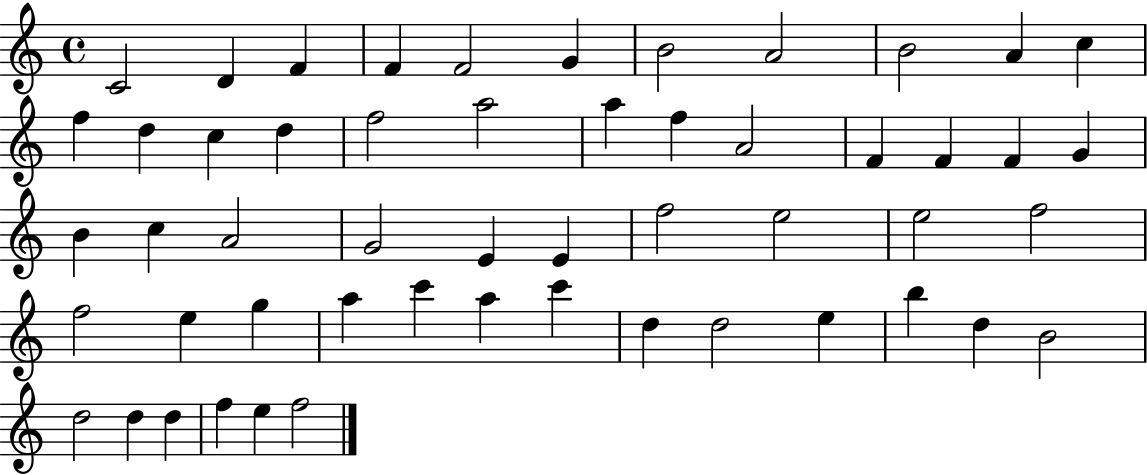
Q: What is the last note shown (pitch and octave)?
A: F5